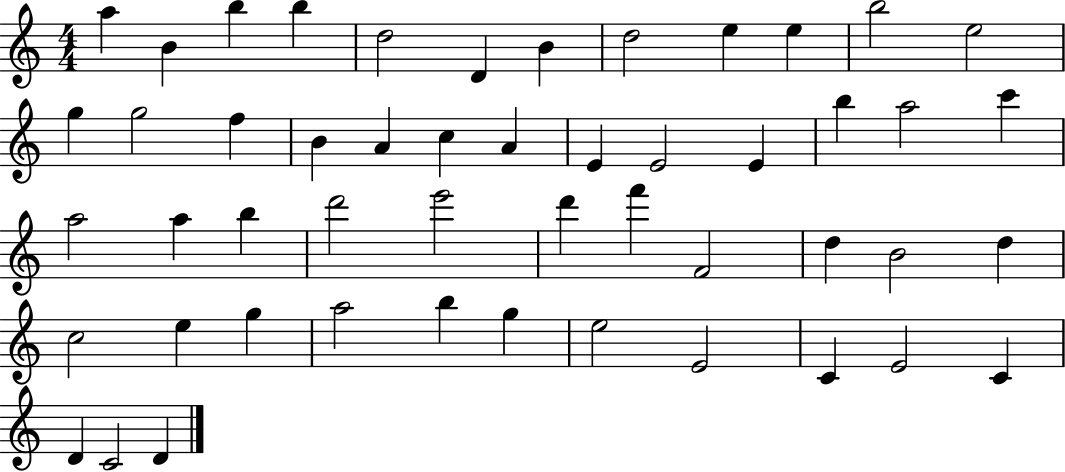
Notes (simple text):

A5/q B4/q B5/q B5/q D5/h D4/q B4/q D5/h E5/q E5/q B5/h E5/h G5/q G5/h F5/q B4/q A4/q C5/q A4/q E4/q E4/h E4/q B5/q A5/h C6/q A5/h A5/q B5/q D6/h E6/h D6/q F6/q F4/h D5/q B4/h D5/q C5/h E5/q G5/q A5/h B5/q G5/q E5/h E4/h C4/q E4/h C4/q D4/q C4/h D4/q